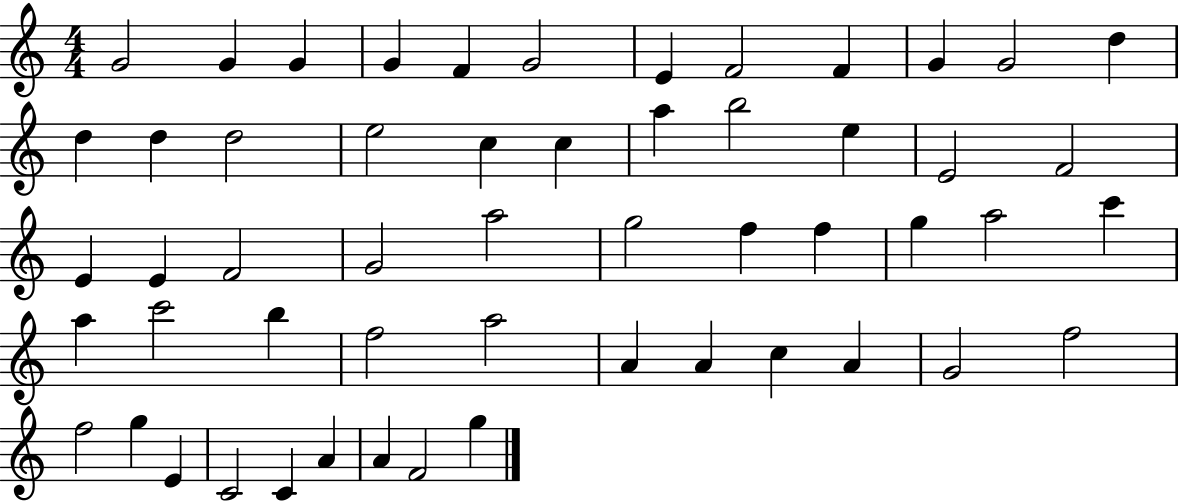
X:1
T:
M:4/4
L:1/8
K:C
G4 G2 G2 | G2 F2 G4 | E2 F4 F2 | G2 G4 d2 |
d2 d2 d4 | e4 c2 c2 | a2 b4 e2 | E4 F4 |
E2 E2 F4 | G4 a4 | g4 f2 f2 | g2 a4 c'2 |
a2 c'4 b2 | f4 a4 | A2 A2 c2 A2 | G4 f4 |
f4 g2 E2 | C4 C2 A2 | A2 F4 g2 |]